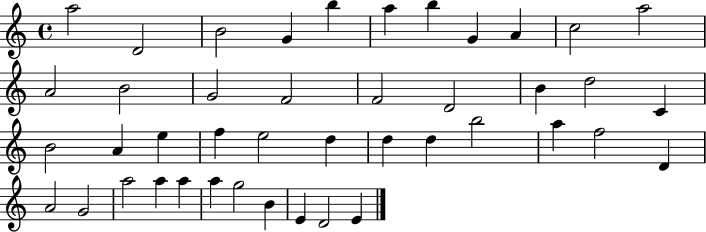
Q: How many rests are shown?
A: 0